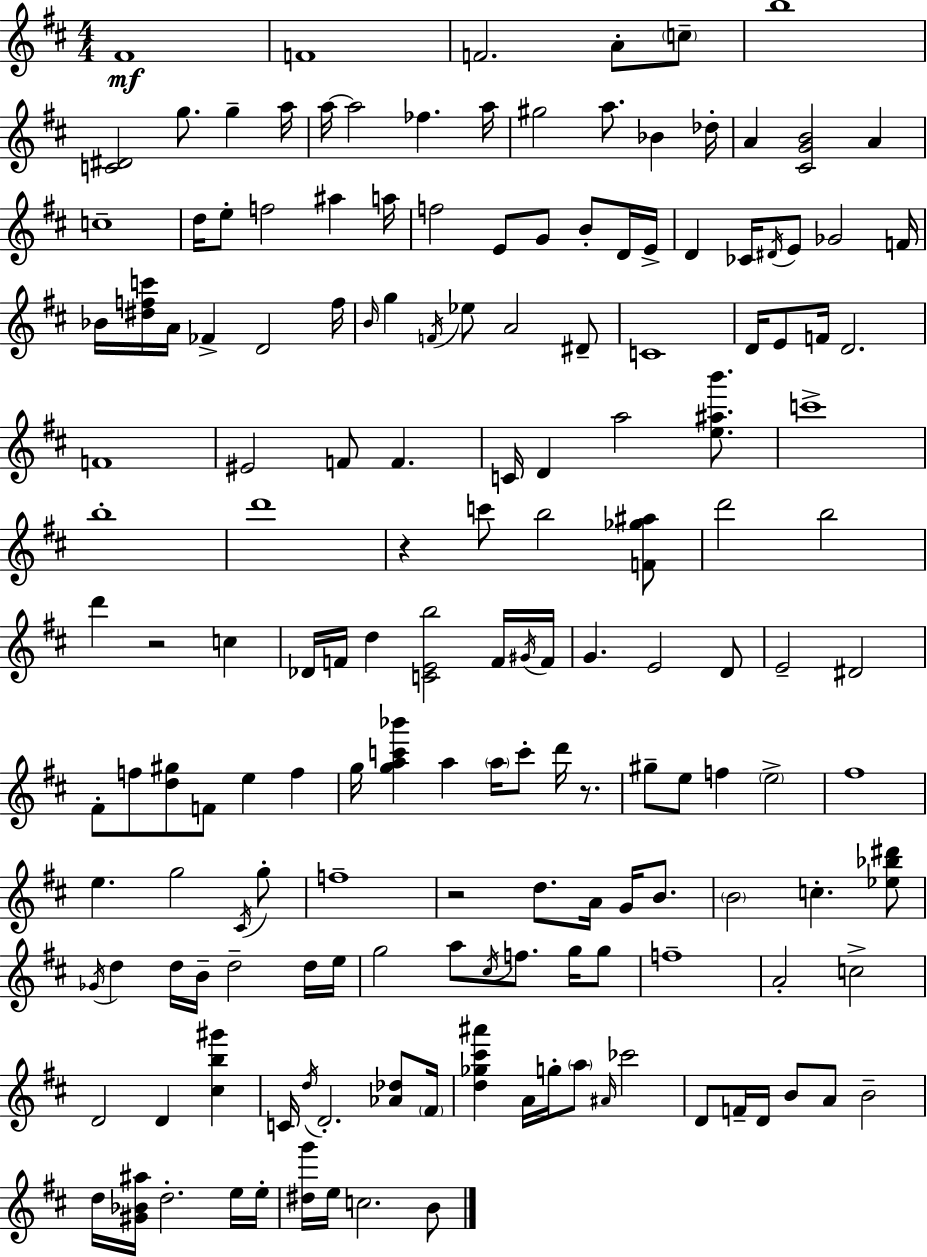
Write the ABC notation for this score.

X:1
T:
M:4/4
L:1/8
K:D
!mf!F8 | =F8 | =F6 .A !tenuto!=c | b8 |
[=C^D]4 g3/2 !tenuto!g2 a/2 | a/2- a4 _f3 a/2 | ^g4 a3/2 _B2 ._d/2 | A2 [CGB]4 A2 |
!tenuto!=c8 | d/2 .e =f4 ^a2 =a/2 | =f4 E G .B D/2 !accent!E/2 | D2 _C/2 {/^D/2} E _G4 =F/2 |
_B/2 [^d=f=c']/2 A/2 !accent!_F2 =D4 =f/2 | {B/2} g2 {/=F/2} _e A4 !tenuto!^D | =C8 | D/2 E =F/2 D6 |
=F8 | ^E4 =F =F3 | =C/2 D2 a4 [e^ab']3/2 | !accent!=c'8 |
.b8 | d'8 | z2 =c' b4 [=F_g^a] | d'4 b4 |
d'2 z4 =c2 | _D/2 =F/2 =d2 [=CEb]4 =F/2 {/^G/2} =F/2 | G3 E4 D | !tenuto!E4 ^D4 |
.F =f [d^g] =F e2 =f2 | g/2 [ga=c'_b']2 a2 a/2 .=c' d'/2 z3/2 | !tenuto!^g e =f2 !accent!e4 | f8 |
e3 g4 {/C/2} .g | !tenuto!=f8 | z4 d3/2 A/2 G/2 B3/2 | B4 .=c3 [_e_b^d'] |
{/_G/2} d2 d/2 !tenuto!B/2 !tenuto!d4 d/2 e/2 | g4 a {/c/2} =f3/2 g/2 g | !tenuto!=f8 | .A4 !accent!=c4 |
D4 D2 [cb^g']2 | =C/2 {/d/2} .D6 [_A_d] F/2 | [d_gc'^a']2 =A/2 .=g/2 =a {^A/2} _c'4 | D !tenuto!=F/2 D/2 B A !tenuto!B4 |
d/2 [^G_B^a]/2 .d6 e/2 .e/2 | [^dg']/2 e/2 =c6 B |]